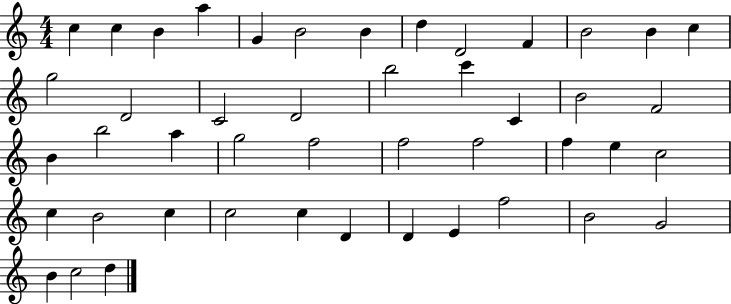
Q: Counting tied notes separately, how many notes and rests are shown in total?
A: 46